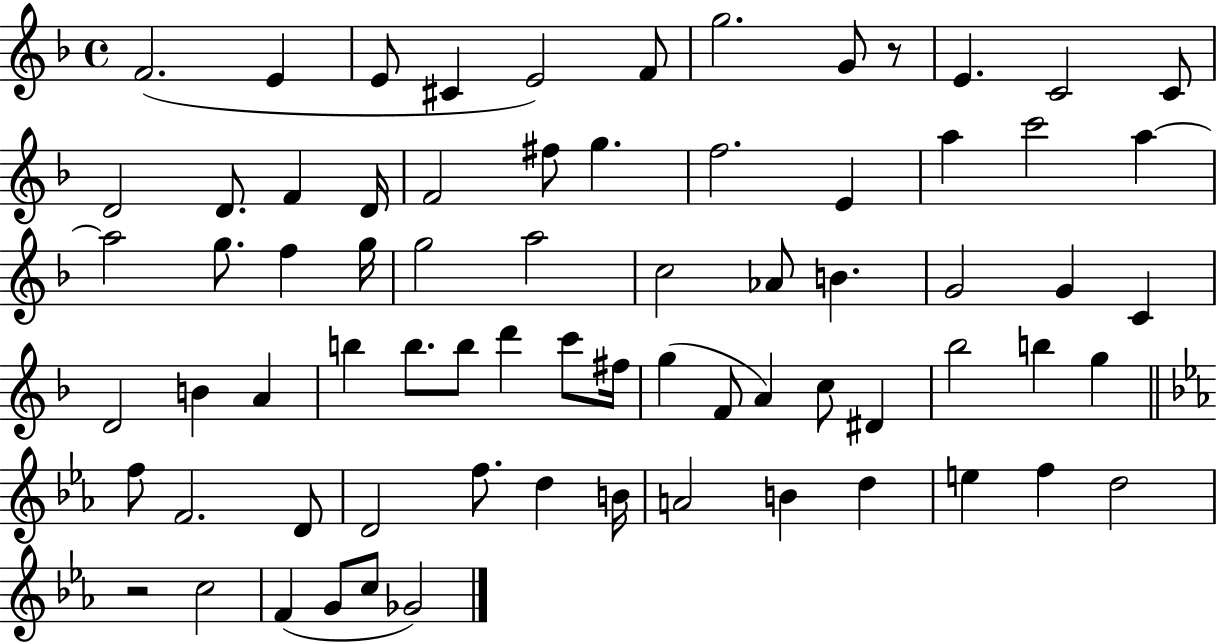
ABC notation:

X:1
T:
M:C
L:1/8
K:F
(F6 E2 | E ^C2 E4) F | g6 G z | E3 C4 C |
D4 D3/2 F2 D/2 | F4 ^f g3 | f6 E2 | a2 c'4 a2- |
a4 g3/2 f2 g/2 | g4 a4 | c4 _A =B3 | G4 G2 C2 |
D4 =B2 A2 | =b2 =b3/2 =b d'2 c' ^f/2 | (g2 F A2) c ^D2 | b4 =b2 g2 ||
K:Cm
f F6 D | D4 f3/2 d2 =B/2 | =A4 =B2 d2 | =e2 f2 d4 |
z4 c4 | (F2 G c _G4) |]